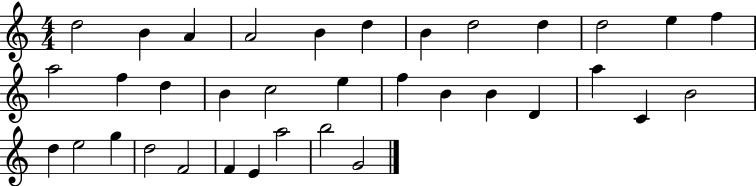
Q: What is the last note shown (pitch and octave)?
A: G4